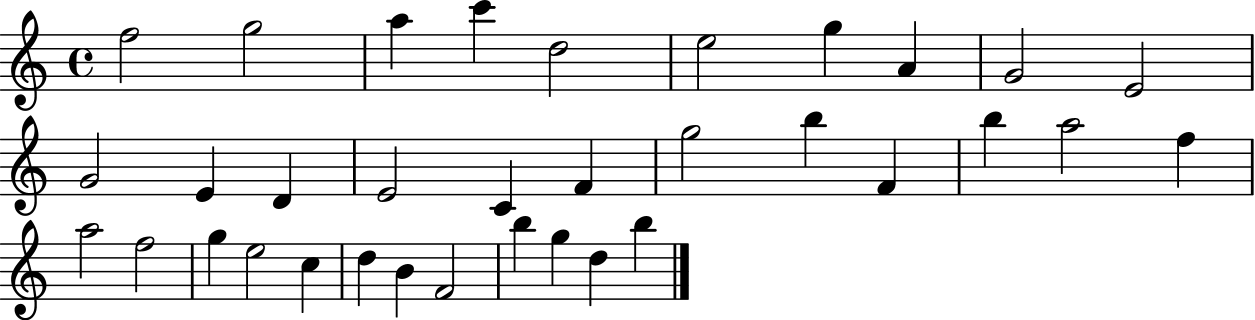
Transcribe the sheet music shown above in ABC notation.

X:1
T:
M:C
L:1/8
K:C
f4 g4 | a2 c'2 d4 | e4 g2 A2 | G4 E4 |
G4 E2 D2 | E4 C2 F2 | g4 b2 F2 | b2 a4 f2 |
a4 f4 | g2 e4 c2 | d2 B2 F4 | b2 g2 d2 b2 |]